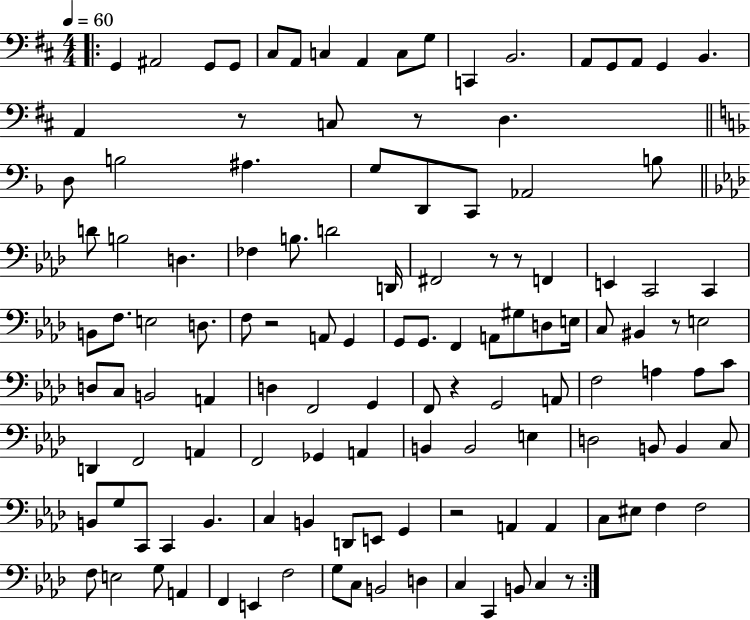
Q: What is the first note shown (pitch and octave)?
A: G2